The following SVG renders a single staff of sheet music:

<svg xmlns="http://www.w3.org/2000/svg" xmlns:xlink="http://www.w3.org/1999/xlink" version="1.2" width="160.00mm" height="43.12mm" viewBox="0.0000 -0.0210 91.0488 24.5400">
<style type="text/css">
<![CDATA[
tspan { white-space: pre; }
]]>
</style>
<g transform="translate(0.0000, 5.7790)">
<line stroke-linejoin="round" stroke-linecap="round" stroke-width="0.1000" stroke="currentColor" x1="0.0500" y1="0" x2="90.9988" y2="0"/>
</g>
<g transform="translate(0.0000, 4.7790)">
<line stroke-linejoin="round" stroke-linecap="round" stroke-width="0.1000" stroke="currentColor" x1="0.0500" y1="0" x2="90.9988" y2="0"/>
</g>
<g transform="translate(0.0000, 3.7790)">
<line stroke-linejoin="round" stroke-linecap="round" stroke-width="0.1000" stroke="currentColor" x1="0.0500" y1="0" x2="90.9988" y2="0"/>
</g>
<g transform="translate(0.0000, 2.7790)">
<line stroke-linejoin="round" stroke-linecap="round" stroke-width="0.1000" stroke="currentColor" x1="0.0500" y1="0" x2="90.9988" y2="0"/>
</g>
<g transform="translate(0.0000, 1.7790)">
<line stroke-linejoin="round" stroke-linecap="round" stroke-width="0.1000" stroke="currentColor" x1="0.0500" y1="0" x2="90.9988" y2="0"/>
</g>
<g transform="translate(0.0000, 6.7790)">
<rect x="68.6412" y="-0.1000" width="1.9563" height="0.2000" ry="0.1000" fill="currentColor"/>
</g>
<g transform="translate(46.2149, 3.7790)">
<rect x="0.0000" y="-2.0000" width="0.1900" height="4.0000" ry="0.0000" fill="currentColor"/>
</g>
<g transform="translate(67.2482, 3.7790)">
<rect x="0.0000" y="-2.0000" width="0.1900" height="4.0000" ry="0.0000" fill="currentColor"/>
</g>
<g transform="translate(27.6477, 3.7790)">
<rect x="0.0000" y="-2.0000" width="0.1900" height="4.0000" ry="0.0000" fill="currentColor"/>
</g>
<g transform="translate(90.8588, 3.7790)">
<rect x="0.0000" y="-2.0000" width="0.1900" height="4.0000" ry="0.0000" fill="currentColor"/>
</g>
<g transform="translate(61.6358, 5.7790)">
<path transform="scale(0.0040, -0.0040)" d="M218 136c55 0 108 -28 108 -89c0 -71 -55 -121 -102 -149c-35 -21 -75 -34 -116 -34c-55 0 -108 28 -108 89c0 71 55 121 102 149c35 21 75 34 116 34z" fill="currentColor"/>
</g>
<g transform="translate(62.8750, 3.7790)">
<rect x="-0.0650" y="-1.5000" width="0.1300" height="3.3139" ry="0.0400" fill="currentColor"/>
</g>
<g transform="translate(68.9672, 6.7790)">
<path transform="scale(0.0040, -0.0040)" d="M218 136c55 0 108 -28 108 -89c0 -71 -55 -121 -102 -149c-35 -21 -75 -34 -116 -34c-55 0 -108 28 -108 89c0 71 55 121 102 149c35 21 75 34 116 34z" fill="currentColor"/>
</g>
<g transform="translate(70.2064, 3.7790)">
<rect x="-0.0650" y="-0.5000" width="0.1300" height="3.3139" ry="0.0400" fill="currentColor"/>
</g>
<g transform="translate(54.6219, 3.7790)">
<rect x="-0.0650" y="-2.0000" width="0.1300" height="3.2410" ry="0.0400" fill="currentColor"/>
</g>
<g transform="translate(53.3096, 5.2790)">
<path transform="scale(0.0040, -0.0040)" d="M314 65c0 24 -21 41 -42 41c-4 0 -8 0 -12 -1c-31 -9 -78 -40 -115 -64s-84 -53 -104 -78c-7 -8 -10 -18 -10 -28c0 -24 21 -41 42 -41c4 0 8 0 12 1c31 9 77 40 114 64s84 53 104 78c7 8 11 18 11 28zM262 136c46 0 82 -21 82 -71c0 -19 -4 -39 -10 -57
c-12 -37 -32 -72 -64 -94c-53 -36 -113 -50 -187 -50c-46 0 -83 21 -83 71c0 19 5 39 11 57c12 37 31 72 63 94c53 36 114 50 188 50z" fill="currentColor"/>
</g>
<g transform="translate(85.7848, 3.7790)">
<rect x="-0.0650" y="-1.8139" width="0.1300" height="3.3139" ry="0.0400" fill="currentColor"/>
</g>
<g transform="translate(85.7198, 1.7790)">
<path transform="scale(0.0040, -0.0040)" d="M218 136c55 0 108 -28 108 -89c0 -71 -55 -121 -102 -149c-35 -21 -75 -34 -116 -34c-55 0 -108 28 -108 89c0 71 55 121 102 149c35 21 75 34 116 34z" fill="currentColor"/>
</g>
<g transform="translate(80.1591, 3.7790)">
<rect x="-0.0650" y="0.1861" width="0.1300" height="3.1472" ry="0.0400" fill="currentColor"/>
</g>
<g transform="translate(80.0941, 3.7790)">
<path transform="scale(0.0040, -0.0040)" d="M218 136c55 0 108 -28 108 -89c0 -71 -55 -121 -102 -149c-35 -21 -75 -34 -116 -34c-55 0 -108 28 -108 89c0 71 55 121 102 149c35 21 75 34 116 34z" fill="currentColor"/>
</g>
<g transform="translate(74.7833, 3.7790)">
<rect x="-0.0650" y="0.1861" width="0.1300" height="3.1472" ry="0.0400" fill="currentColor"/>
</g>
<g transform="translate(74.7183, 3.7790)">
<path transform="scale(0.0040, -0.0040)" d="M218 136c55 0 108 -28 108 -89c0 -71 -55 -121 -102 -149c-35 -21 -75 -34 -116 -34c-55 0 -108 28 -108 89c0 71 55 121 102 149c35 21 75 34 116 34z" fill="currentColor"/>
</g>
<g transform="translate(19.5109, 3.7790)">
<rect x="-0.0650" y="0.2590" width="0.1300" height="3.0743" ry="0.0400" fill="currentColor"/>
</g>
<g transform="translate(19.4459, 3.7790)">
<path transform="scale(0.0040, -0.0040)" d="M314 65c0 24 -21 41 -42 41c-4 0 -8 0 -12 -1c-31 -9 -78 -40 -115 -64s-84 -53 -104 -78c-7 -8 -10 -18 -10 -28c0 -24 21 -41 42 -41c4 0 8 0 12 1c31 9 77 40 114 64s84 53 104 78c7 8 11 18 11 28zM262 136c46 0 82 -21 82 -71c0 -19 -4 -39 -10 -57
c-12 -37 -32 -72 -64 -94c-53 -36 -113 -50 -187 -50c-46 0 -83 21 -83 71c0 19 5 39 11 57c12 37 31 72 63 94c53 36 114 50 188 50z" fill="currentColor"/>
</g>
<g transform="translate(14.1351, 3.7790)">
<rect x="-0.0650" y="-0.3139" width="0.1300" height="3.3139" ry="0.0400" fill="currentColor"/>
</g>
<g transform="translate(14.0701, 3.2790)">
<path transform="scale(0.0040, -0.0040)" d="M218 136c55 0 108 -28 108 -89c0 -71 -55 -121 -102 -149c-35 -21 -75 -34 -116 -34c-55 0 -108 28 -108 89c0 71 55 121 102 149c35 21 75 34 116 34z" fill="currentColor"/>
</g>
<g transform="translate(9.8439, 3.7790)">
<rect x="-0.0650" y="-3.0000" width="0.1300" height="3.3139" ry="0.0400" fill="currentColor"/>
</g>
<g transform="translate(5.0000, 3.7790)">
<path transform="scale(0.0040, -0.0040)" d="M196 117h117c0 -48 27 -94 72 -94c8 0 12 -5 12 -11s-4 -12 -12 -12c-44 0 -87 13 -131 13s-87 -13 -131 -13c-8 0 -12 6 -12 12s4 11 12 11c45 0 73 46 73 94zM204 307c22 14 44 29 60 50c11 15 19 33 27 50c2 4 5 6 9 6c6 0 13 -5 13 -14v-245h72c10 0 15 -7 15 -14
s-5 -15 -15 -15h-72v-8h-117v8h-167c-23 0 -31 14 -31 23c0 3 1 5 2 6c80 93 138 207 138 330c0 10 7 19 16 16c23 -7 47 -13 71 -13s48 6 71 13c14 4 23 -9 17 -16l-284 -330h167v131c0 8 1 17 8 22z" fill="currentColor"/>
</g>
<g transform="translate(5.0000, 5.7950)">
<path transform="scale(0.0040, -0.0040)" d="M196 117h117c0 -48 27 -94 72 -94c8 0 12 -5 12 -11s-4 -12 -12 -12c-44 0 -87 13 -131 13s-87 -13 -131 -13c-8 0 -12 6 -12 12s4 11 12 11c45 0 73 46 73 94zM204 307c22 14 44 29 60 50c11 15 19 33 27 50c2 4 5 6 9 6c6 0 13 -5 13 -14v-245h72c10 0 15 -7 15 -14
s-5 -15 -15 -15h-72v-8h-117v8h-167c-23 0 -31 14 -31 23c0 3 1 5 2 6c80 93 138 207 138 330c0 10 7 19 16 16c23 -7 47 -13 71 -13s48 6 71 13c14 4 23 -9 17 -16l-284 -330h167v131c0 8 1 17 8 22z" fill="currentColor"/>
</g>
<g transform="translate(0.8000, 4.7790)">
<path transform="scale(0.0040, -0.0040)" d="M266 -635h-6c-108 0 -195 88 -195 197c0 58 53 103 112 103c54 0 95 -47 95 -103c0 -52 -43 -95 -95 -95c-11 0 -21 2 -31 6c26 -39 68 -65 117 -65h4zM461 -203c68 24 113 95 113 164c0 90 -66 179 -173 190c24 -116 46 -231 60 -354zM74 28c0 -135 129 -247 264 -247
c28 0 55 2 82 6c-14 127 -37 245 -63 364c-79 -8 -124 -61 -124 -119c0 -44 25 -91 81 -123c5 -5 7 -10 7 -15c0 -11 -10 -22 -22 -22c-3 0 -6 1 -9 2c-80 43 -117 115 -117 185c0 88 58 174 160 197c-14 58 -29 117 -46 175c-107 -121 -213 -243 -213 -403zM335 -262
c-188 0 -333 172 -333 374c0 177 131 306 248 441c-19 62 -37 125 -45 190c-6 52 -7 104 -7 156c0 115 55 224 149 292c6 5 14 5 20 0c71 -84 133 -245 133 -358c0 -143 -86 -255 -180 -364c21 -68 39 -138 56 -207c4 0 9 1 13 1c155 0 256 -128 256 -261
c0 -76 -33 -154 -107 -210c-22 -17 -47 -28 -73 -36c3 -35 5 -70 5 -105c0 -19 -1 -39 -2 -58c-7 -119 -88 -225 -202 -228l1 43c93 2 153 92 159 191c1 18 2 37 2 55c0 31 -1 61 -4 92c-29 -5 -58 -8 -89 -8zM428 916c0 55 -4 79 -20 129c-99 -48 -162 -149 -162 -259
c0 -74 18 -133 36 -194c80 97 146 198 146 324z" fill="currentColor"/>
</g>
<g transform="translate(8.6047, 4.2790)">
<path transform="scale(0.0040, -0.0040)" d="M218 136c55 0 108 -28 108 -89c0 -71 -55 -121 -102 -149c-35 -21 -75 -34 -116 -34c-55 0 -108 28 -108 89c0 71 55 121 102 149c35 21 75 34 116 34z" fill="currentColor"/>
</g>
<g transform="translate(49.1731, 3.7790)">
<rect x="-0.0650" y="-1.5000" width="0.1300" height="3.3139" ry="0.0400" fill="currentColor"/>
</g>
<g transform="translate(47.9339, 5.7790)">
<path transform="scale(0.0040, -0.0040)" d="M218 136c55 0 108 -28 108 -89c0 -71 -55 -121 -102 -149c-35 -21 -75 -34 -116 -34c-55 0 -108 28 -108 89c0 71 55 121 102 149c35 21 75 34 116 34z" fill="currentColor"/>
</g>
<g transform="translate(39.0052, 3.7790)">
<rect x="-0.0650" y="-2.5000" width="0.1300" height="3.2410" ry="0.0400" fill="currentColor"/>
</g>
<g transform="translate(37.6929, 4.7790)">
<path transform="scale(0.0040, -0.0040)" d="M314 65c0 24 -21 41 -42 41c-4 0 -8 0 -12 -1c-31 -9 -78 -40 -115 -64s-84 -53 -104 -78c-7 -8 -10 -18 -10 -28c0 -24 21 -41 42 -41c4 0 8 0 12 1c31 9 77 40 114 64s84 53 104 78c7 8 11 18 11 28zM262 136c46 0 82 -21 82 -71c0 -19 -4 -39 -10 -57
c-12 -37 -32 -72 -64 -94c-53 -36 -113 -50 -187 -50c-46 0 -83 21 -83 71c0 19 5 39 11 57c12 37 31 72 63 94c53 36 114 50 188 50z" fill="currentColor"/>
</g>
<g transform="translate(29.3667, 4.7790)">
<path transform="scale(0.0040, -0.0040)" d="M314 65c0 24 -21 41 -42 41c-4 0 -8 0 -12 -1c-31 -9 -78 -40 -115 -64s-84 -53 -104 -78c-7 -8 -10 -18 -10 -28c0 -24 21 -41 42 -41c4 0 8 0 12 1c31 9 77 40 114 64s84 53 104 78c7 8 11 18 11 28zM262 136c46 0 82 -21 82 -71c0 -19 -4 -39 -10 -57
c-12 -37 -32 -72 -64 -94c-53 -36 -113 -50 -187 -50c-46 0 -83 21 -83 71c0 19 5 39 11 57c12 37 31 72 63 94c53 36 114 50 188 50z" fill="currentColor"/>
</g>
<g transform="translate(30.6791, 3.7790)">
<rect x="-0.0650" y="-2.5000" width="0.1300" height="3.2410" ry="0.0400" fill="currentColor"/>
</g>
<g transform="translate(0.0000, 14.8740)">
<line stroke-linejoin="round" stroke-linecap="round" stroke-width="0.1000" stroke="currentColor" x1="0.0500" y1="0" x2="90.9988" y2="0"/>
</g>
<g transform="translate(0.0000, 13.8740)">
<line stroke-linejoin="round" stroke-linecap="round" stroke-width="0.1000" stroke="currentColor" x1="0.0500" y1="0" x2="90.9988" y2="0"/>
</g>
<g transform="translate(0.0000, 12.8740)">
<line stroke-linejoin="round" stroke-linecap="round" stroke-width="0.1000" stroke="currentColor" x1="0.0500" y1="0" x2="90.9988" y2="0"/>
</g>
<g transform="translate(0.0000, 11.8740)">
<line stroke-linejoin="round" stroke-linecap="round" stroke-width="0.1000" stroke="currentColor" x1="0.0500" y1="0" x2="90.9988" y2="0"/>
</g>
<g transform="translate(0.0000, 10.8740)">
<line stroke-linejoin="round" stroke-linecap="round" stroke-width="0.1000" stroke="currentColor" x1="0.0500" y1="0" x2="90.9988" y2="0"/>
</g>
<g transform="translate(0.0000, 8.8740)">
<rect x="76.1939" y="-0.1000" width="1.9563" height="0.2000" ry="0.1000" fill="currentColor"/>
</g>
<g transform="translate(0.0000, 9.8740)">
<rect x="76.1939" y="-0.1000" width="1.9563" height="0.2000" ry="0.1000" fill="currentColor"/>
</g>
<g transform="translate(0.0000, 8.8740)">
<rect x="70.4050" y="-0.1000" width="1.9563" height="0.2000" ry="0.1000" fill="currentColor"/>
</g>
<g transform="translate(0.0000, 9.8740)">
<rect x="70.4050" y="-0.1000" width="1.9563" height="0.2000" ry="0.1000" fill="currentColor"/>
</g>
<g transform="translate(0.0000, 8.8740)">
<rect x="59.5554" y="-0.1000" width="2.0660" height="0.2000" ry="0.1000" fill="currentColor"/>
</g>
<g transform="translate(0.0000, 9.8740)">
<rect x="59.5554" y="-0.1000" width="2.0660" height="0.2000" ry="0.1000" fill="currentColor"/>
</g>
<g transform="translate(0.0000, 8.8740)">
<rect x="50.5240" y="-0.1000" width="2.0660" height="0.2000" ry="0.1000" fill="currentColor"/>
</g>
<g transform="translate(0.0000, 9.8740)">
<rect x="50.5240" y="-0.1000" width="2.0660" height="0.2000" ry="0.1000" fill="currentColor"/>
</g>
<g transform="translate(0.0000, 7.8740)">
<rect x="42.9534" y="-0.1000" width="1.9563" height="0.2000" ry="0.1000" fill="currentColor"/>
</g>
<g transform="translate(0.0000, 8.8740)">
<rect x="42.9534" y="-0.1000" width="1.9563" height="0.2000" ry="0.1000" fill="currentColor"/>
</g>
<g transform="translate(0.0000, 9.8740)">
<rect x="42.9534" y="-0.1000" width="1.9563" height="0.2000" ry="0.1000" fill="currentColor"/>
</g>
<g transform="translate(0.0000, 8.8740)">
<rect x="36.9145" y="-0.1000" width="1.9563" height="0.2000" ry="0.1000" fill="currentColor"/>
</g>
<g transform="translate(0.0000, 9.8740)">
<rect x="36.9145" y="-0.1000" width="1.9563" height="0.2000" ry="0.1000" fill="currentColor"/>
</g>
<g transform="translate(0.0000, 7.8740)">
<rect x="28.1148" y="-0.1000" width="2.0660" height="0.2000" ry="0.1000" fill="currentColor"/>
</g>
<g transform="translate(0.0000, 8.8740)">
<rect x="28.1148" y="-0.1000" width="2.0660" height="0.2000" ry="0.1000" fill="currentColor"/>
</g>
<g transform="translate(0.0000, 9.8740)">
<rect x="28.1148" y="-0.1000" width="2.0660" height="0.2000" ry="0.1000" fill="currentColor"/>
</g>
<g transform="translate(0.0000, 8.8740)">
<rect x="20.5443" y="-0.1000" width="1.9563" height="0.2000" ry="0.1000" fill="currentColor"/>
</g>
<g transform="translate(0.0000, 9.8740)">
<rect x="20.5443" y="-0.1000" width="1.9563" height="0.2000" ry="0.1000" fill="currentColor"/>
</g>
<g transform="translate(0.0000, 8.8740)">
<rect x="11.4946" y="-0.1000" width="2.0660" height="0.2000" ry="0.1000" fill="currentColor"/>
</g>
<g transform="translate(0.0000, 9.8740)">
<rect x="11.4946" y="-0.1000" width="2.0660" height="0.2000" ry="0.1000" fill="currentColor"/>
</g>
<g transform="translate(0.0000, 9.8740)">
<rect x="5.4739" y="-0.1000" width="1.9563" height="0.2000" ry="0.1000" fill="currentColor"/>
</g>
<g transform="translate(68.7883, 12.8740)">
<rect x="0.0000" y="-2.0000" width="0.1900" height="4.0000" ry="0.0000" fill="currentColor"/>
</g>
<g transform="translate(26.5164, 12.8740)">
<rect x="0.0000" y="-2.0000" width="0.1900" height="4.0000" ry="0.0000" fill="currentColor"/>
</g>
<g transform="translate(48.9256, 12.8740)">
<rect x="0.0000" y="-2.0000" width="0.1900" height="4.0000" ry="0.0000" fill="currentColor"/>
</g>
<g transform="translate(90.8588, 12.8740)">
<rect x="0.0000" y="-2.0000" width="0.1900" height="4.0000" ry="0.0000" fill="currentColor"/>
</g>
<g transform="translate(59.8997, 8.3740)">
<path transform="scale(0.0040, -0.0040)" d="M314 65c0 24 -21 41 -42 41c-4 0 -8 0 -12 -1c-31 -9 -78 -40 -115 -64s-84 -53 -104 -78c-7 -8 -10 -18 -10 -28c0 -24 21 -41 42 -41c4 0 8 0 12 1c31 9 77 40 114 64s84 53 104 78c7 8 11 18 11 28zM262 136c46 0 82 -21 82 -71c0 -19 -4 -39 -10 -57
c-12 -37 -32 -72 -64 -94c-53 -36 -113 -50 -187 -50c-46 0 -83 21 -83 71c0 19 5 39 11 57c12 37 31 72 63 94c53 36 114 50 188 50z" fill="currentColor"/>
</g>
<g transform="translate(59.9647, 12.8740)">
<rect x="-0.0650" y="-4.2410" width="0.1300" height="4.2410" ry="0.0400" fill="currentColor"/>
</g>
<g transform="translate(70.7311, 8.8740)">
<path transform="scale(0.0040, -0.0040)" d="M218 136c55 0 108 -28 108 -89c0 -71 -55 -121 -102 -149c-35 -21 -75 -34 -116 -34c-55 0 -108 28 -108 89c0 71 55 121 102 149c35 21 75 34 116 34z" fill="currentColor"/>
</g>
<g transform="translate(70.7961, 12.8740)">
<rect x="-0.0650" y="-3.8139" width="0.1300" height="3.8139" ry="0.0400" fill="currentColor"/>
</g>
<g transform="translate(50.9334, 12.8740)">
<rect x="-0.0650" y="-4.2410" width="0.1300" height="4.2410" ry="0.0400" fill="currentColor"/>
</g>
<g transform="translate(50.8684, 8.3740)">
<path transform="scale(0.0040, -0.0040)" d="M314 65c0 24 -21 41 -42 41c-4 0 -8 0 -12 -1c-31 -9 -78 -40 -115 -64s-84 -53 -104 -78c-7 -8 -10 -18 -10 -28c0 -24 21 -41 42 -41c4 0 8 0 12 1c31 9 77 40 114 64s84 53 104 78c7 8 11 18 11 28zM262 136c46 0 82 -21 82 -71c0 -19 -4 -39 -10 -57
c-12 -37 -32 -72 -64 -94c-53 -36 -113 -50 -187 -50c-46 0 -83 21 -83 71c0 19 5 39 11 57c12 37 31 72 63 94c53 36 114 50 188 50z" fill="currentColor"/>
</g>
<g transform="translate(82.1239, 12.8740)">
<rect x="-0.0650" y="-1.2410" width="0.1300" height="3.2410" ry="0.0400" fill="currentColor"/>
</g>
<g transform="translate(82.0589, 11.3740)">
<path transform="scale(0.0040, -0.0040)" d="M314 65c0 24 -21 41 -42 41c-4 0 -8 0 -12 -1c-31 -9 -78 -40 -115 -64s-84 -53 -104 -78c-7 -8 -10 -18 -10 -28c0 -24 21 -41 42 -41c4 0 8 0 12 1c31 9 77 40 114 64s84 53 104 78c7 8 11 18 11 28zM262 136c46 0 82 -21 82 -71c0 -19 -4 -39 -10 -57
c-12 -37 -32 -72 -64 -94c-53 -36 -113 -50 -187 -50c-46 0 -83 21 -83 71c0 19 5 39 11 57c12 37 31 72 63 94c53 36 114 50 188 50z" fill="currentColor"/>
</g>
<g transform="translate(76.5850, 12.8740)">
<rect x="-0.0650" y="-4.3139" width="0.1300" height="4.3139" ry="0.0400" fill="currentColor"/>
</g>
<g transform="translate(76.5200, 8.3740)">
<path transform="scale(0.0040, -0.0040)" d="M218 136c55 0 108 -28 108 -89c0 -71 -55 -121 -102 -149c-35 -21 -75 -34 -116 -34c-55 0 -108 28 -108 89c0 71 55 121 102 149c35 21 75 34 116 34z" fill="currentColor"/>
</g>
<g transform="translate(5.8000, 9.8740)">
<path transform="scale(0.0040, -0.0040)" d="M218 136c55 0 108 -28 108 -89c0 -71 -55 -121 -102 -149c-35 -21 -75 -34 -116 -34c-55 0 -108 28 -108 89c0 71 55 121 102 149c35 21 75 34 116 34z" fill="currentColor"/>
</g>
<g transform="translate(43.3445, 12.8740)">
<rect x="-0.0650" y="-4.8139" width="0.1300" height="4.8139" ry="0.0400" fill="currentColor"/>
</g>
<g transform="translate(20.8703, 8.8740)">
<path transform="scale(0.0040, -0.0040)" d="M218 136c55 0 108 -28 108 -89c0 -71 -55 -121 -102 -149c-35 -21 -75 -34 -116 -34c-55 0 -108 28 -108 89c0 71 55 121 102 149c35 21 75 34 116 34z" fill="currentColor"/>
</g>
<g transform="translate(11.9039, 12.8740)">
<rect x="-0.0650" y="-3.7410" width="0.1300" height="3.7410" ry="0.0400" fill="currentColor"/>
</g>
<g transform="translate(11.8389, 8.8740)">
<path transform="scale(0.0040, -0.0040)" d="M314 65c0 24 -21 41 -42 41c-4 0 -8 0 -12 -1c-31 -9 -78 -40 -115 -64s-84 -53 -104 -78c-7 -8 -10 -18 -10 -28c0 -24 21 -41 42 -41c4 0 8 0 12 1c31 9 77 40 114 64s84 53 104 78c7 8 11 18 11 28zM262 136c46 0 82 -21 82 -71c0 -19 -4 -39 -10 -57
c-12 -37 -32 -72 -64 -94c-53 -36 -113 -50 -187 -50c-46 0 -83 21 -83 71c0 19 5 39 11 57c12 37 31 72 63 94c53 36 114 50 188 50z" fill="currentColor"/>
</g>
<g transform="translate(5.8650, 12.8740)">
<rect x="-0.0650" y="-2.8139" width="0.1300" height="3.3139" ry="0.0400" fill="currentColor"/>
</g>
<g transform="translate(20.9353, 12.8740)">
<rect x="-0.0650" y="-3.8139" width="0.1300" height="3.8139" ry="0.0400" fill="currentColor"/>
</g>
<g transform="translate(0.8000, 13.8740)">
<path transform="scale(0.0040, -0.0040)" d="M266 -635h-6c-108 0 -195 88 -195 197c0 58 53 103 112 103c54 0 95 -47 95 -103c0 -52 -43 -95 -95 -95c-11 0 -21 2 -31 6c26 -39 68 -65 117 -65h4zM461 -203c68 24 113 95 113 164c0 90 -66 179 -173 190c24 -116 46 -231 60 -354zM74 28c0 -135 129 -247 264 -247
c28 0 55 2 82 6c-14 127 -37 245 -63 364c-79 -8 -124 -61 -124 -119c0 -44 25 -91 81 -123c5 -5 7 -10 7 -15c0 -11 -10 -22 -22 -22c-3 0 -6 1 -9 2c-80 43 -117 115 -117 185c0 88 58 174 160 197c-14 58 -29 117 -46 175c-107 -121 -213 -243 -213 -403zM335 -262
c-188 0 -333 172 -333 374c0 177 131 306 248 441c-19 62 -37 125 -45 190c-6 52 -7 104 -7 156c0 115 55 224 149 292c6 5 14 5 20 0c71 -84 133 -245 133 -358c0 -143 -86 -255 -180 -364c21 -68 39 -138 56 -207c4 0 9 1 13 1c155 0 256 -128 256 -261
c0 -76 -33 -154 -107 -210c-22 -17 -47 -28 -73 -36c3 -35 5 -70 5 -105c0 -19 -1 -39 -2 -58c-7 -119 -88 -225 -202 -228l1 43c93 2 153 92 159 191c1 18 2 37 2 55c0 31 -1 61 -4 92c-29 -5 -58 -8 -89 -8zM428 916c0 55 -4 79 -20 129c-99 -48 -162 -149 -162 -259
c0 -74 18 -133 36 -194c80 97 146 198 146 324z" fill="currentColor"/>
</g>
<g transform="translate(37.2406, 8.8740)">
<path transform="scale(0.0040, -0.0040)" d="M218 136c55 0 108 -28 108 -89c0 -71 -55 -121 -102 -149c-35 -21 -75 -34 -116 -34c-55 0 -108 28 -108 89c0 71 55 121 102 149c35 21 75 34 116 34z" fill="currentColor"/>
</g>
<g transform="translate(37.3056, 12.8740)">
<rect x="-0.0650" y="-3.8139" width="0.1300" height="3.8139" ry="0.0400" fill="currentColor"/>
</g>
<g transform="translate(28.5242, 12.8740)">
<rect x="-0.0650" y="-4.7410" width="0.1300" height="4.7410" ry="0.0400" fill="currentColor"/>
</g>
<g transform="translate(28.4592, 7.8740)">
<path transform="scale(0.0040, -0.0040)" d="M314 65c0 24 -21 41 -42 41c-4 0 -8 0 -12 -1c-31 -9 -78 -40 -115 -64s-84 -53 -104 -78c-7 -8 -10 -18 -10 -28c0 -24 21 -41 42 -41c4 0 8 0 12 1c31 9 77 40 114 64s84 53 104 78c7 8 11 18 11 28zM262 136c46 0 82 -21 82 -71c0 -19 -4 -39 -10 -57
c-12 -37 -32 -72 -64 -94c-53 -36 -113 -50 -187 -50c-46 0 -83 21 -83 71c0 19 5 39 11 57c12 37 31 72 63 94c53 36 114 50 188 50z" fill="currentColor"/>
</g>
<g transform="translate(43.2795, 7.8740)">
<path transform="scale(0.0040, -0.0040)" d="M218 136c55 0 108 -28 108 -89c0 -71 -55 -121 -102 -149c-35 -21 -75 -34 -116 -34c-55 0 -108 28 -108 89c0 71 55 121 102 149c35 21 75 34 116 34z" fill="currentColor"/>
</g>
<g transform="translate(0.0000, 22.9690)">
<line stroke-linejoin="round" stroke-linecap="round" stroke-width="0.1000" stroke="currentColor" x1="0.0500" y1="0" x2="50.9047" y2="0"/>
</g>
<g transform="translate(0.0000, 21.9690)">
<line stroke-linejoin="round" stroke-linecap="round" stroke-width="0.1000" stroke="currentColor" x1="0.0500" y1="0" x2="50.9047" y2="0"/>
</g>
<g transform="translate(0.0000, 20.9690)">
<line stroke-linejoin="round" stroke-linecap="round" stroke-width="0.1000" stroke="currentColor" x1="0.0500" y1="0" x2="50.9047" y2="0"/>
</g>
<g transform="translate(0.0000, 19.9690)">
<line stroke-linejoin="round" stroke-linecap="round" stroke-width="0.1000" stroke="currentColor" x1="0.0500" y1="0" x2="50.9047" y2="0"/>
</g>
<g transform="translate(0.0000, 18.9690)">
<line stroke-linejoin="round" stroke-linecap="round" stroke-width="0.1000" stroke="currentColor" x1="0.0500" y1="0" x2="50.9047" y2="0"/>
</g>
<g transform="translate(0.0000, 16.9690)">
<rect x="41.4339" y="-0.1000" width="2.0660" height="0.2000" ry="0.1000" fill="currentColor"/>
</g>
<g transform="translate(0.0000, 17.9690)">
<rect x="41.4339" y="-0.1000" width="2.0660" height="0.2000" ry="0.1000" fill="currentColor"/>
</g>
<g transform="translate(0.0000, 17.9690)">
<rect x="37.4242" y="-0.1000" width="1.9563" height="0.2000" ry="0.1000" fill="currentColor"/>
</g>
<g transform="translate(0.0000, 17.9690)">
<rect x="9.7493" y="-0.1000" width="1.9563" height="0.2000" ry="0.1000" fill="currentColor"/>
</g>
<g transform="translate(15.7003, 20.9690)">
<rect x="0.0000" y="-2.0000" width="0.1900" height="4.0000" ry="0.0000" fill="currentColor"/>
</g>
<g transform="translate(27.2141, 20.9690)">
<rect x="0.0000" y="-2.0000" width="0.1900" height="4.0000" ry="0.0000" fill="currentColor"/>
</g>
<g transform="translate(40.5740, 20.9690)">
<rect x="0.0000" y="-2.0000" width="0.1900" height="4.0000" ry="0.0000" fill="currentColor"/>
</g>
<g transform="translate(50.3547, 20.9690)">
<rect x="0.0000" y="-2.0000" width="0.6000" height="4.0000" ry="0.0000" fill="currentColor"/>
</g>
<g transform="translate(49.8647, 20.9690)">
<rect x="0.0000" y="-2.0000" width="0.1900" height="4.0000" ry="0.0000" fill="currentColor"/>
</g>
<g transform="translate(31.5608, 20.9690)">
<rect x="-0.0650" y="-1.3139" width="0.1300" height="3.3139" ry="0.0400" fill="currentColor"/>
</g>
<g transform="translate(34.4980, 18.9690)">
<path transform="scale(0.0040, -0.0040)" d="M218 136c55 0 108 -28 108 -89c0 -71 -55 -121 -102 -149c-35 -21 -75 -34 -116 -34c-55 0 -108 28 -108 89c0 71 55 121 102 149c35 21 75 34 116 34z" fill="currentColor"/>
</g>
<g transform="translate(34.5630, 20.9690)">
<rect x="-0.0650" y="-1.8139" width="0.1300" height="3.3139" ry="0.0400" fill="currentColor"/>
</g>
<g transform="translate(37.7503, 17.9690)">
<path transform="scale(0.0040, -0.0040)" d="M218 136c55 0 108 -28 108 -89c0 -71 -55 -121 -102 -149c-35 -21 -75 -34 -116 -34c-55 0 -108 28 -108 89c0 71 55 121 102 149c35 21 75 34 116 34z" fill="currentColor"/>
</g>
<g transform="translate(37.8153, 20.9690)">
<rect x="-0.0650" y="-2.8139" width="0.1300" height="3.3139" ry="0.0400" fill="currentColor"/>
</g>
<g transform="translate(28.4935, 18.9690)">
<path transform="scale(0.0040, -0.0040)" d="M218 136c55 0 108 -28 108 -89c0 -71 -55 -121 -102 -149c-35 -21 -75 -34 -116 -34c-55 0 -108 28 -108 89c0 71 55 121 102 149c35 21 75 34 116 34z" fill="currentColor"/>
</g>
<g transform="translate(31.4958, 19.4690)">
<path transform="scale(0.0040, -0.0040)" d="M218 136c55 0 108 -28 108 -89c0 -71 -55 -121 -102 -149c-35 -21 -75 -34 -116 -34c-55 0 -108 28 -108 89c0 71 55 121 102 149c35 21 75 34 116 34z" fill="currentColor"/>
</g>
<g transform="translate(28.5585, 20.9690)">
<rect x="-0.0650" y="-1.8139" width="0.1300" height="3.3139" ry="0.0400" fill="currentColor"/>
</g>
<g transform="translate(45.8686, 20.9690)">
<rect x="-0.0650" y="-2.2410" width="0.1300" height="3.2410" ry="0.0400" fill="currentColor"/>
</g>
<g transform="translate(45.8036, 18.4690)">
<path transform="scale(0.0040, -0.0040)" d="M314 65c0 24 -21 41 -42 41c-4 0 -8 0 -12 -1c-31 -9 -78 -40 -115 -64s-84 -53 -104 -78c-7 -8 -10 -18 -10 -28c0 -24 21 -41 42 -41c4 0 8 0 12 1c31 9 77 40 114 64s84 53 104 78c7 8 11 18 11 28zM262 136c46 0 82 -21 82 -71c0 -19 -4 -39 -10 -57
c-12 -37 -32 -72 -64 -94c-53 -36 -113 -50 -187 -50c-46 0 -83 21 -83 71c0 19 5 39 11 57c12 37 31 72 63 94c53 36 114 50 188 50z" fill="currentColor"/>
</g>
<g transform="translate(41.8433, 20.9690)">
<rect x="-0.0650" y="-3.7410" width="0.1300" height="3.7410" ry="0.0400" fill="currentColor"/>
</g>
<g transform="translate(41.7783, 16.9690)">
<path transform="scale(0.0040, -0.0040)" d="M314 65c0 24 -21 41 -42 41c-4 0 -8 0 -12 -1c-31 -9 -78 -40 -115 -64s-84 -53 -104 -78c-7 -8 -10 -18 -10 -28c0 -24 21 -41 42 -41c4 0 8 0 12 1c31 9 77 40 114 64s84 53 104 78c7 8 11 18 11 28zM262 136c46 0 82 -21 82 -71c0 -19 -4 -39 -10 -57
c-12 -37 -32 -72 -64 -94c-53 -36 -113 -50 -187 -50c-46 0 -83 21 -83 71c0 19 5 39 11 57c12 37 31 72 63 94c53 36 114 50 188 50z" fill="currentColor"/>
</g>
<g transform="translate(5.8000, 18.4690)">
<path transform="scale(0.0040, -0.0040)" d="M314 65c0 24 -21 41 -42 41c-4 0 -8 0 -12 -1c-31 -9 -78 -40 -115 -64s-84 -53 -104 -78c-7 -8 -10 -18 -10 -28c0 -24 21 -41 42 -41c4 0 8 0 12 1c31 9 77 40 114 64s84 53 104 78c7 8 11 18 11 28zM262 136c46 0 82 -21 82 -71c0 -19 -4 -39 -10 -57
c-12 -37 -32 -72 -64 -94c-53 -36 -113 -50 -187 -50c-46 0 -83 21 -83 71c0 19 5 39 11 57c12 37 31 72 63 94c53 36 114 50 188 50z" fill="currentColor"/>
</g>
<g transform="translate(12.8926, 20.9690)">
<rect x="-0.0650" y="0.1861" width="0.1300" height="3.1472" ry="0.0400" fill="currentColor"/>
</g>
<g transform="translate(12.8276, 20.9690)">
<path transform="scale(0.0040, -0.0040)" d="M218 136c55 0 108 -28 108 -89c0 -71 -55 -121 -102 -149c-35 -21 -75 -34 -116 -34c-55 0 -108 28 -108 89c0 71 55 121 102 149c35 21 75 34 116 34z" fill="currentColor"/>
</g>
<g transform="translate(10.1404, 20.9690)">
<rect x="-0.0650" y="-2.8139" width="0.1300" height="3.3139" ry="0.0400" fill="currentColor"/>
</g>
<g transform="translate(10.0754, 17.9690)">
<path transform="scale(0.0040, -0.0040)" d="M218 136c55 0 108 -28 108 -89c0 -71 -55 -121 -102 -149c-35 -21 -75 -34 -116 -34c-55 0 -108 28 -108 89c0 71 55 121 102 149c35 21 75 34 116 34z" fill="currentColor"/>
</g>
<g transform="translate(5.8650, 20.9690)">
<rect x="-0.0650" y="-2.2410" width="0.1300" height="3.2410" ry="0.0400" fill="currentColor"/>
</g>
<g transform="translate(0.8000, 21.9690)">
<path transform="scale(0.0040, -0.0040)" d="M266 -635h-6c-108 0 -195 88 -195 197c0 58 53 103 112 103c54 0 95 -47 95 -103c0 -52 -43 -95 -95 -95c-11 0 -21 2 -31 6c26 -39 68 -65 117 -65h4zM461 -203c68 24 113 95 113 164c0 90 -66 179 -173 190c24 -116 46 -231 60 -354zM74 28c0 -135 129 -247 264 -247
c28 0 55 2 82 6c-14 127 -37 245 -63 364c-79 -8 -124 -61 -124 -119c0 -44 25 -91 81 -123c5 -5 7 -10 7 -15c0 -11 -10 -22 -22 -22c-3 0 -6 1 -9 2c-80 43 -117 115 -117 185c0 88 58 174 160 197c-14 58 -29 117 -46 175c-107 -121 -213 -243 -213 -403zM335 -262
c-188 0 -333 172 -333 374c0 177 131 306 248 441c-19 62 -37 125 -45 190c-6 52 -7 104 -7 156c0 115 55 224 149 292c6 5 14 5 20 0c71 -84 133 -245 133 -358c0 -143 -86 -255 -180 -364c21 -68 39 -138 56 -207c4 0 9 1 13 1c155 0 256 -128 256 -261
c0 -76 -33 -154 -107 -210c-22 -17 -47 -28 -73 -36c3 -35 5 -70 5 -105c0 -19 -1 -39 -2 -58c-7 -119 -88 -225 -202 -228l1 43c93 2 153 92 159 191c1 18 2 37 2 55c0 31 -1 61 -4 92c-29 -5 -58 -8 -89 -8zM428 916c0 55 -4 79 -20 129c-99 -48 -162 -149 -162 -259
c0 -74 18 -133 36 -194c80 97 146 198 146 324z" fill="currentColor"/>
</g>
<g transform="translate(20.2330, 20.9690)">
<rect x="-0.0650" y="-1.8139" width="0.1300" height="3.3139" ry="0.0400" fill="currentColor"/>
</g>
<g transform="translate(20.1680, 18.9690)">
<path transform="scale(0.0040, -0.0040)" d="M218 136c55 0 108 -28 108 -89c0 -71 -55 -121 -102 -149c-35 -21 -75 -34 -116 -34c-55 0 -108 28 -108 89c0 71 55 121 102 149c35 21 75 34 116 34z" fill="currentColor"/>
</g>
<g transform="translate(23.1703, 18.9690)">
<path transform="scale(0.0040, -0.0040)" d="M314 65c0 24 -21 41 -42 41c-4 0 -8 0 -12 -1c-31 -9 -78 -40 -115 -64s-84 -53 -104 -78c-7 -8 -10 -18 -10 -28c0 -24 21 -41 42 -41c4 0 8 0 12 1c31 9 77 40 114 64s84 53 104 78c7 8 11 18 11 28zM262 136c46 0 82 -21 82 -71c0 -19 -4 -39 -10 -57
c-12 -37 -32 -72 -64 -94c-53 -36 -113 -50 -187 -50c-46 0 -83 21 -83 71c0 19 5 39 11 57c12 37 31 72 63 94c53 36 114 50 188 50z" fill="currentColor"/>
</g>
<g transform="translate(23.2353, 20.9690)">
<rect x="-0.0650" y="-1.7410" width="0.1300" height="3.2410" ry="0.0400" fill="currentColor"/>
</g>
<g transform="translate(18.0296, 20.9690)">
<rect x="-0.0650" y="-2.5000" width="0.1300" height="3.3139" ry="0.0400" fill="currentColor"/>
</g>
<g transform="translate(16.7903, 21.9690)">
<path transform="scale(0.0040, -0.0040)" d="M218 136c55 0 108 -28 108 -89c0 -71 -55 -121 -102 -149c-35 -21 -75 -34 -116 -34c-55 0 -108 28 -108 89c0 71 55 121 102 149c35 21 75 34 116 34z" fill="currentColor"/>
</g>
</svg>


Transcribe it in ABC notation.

X:1
T:
M:4/4
L:1/8
K:C
A2 c2 B4 | G4 G4 | E2 F4 E2 | C2 B2 B2 f2 |
a2 c'4 c'2 | e'4 c'2 e'2 | d'4 d'4 | c'2 d'2 e4 |
g4 a2 B2 | G2 f2 f4 | f2 e2 f2 a2 | c'4 g4 |]